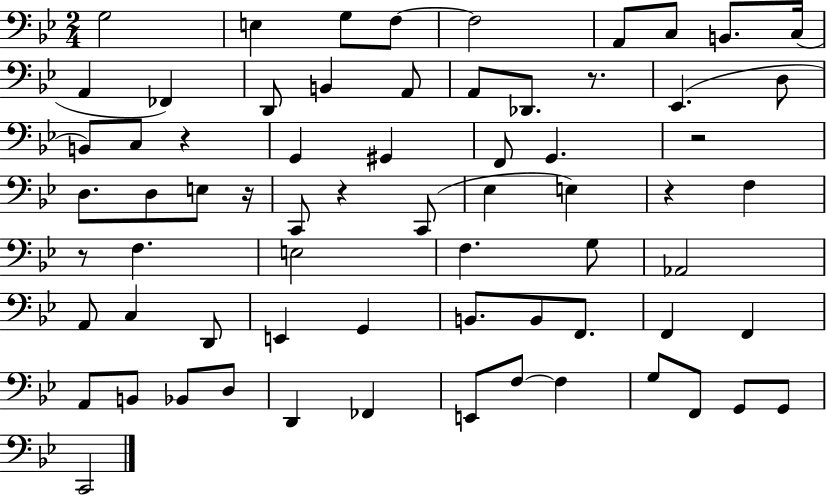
G3/h E3/q G3/e F3/e F3/h A2/e C3/e B2/e. C3/s A2/q Fb2/q D2/e B2/q A2/e A2/e Db2/e. R/e. Eb2/q. D3/e B2/e C3/e R/q G2/q G#2/q F2/e G2/q. R/h D3/e. D3/e E3/e R/s C2/e R/q C2/e Eb3/q E3/q R/q F3/q R/e F3/q. E3/h F3/q. G3/e Ab2/h A2/e C3/q D2/e E2/q G2/q B2/e. B2/e F2/e. F2/q F2/q A2/e B2/e Bb2/e D3/e D2/q Fb2/q E2/e F3/e F3/q G3/e F2/e G2/e G2/e C2/h